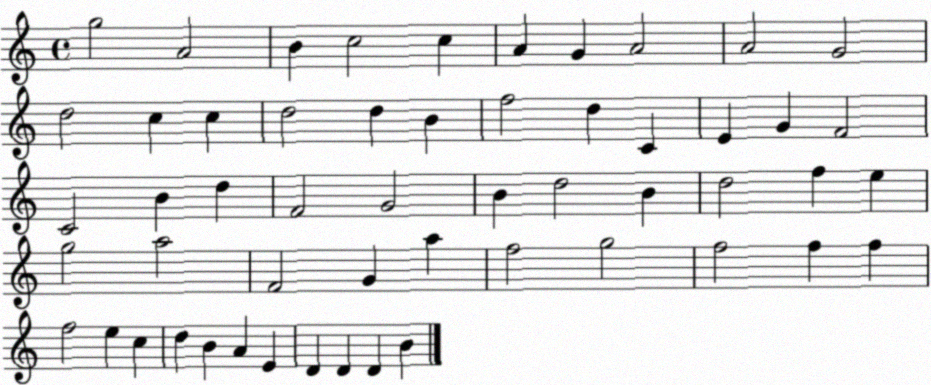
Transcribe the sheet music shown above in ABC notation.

X:1
T:
M:C
L:1/8
K:C
g4 A4 | B2 c4 c2 | A2 G2 A4 | A4 G4 |
d4 c2 c2 | d4 d2 B2 | f4 d2 C2 | E2 G2 F4 |
C4 B2 d2 | F4 G4 | B2 d4 B2 | d4 f2 e2 |
g4 a4 | F4 G2 a2 | f4 g4 | f4 f2 f2 |
f4 e2 c2 | d2 B2 A2 E2 | D2 D2 D2 B2 |]